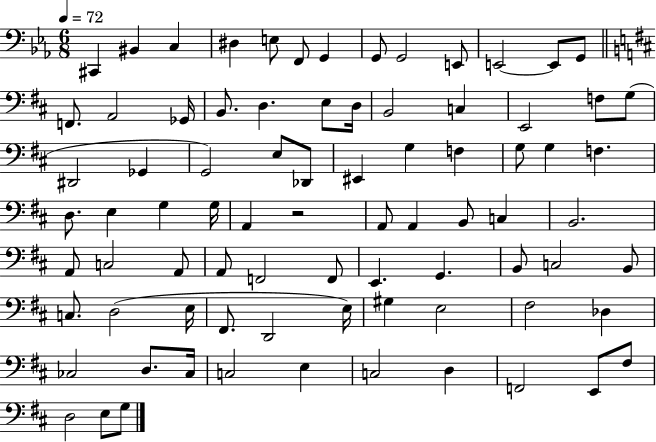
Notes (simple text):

C#2/q B#2/q C3/q D#3/q E3/e F2/e G2/q G2/e G2/h E2/e E2/h E2/e G2/e F2/e. A2/h Gb2/s B2/e. D3/q. E3/e D3/s B2/h C3/q E2/h F3/e G3/e D#2/h Gb2/q G2/h E3/e Db2/e E#2/q G3/q F3/q G3/e G3/q F3/q. D3/e. E3/q G3/q G3/s A2/q R/h A2/e A2/q B2/e C3/q B2/h. A2/e C3/h A2/e A2/e F2/h F2/e E2/q. G2/q. B2/e C3/h B2/e C3/e. D3/h E3/s F#2/e. D2/h E3/s G#3/q E3/h F#3/h Db3/q Cb3/h D3/e. Cb3/s C3/h E3/q C3/h D3/q F2/h E2/e F#3/e D3/h E3/e G3/e